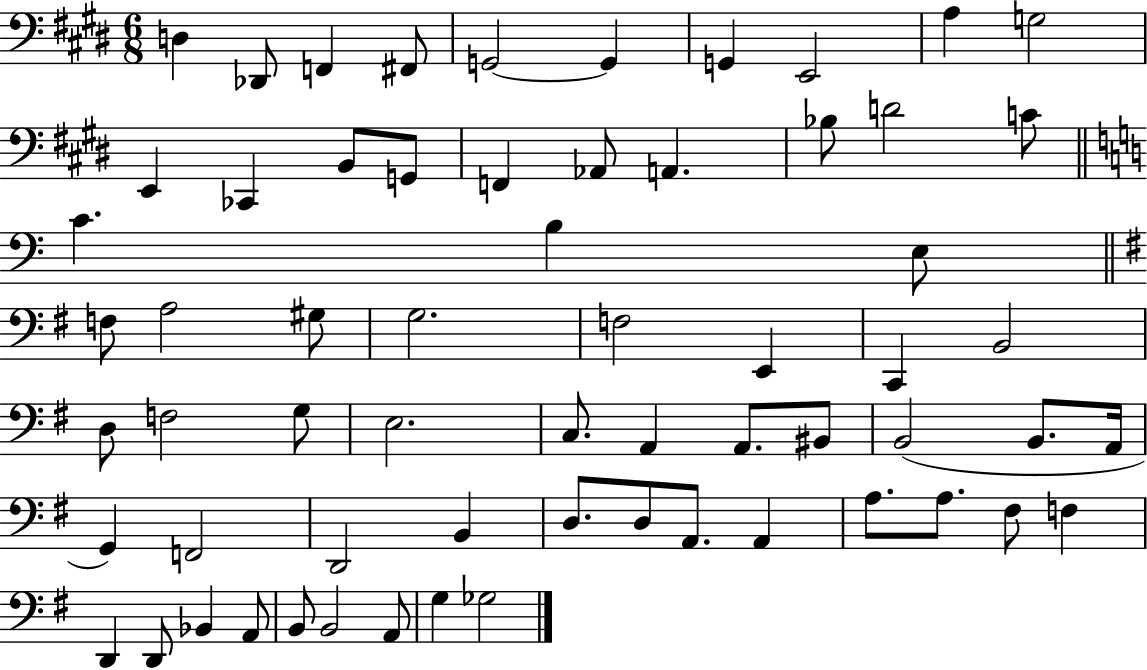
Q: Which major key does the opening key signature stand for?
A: E major